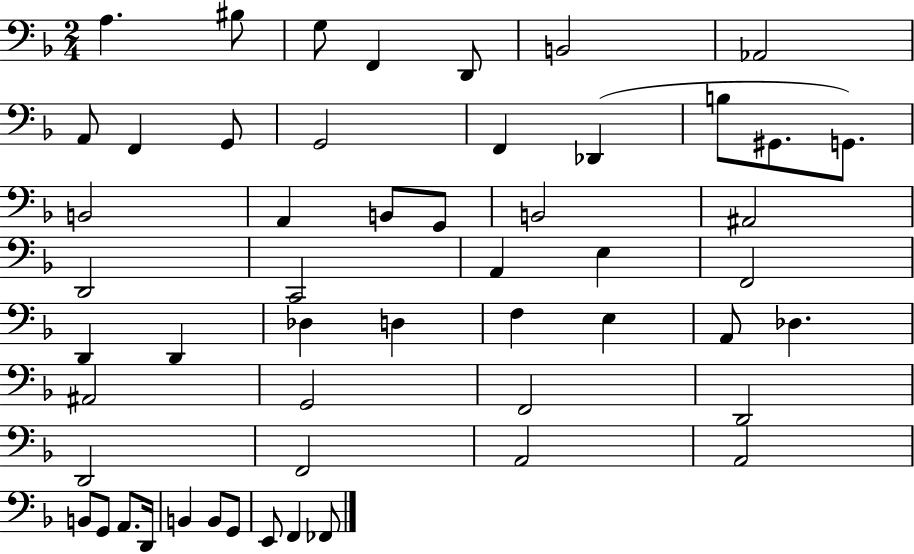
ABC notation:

X:1
T:
M:2/4
L:1/8
K:F clef=bass
A,3 ^B, | G, F,,2 D,, | =B,,4 | _A,,4 |
A,, F,,2 G,, | G,,4 | F,,2 (_D,,2 | =B, ^G,,3/2 =G,,3/2) |
=B,,4 | A,,2 =B,, G,, | =B,,4 | ^A,,4 |
D,,4 | C,,4 | A,,2 E,2 | F,,4 |
D,,2 D,,2 | _D,2 =D,2 | F,2 E,2 | A,, _D,3 |
^A,,4 | G,,4 | F,,4 | D,,4 |
D,,4 | F,,4 | A,,4 | A,,4 |
=B,, G,, A,,3/2 D,,/2 | =B,,2 =B,, G,, | E,, F,,2 _F,, |]